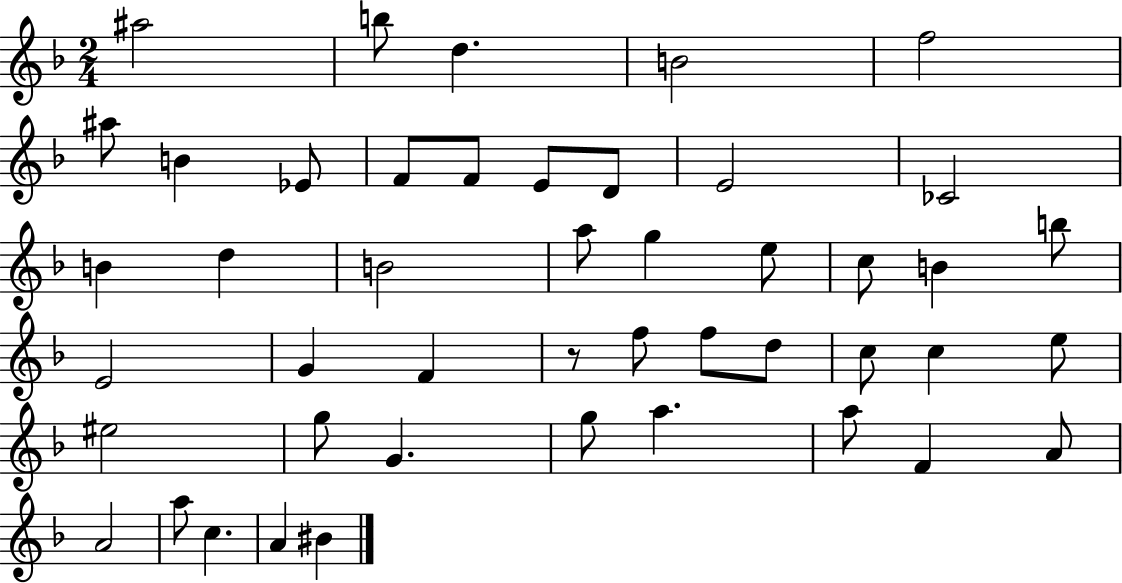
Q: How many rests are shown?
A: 1